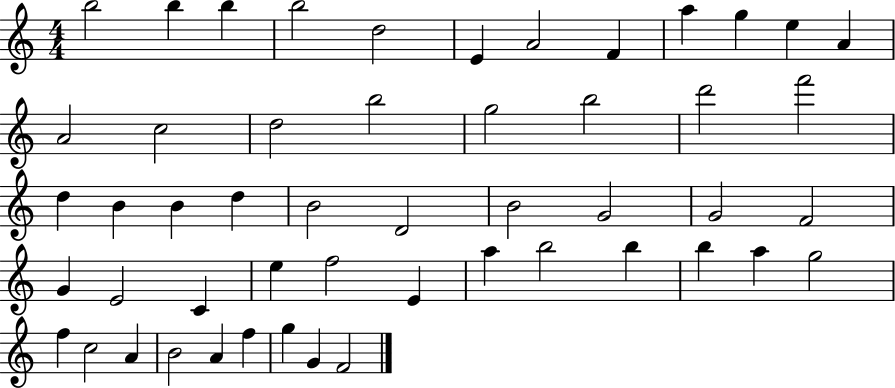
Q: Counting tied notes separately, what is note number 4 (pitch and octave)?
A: B5